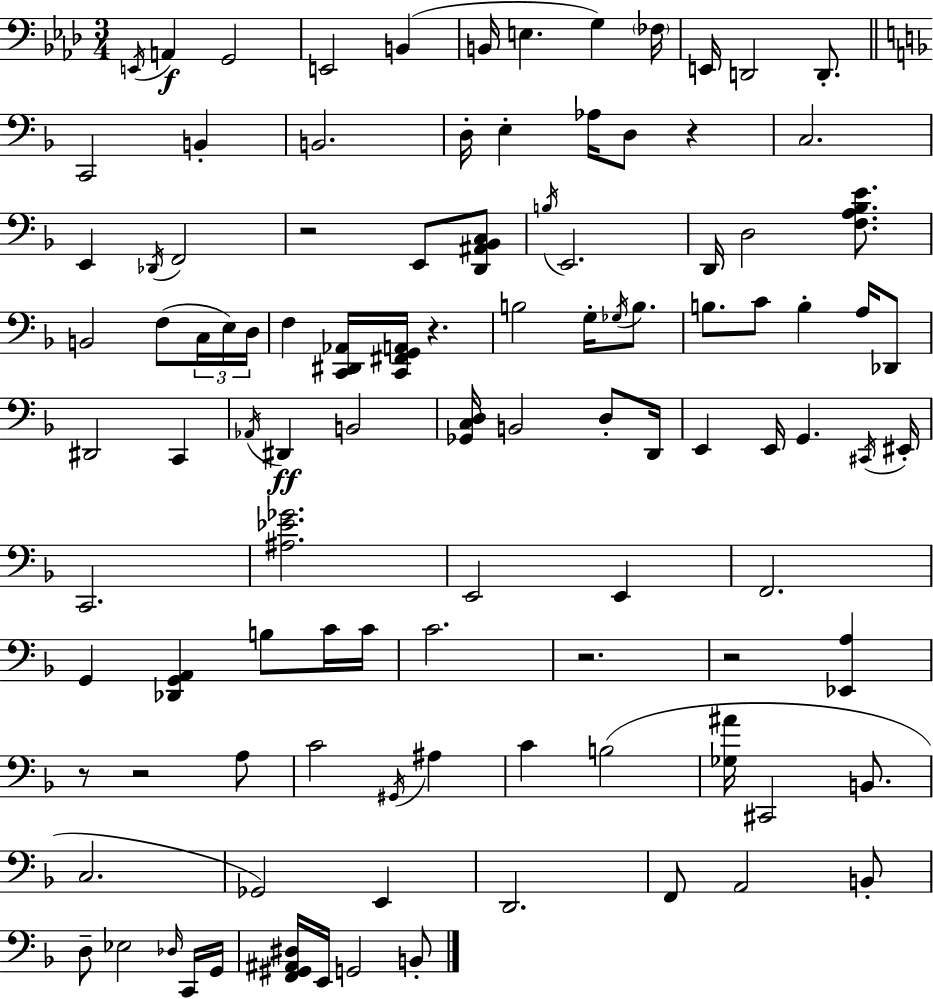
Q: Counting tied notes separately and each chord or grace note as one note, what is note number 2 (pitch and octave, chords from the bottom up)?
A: A2